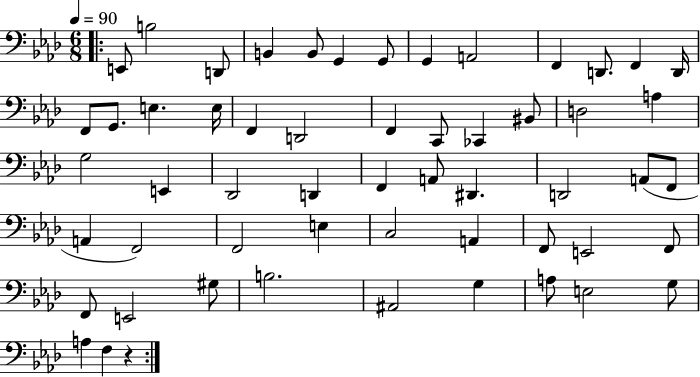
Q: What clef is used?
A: bass